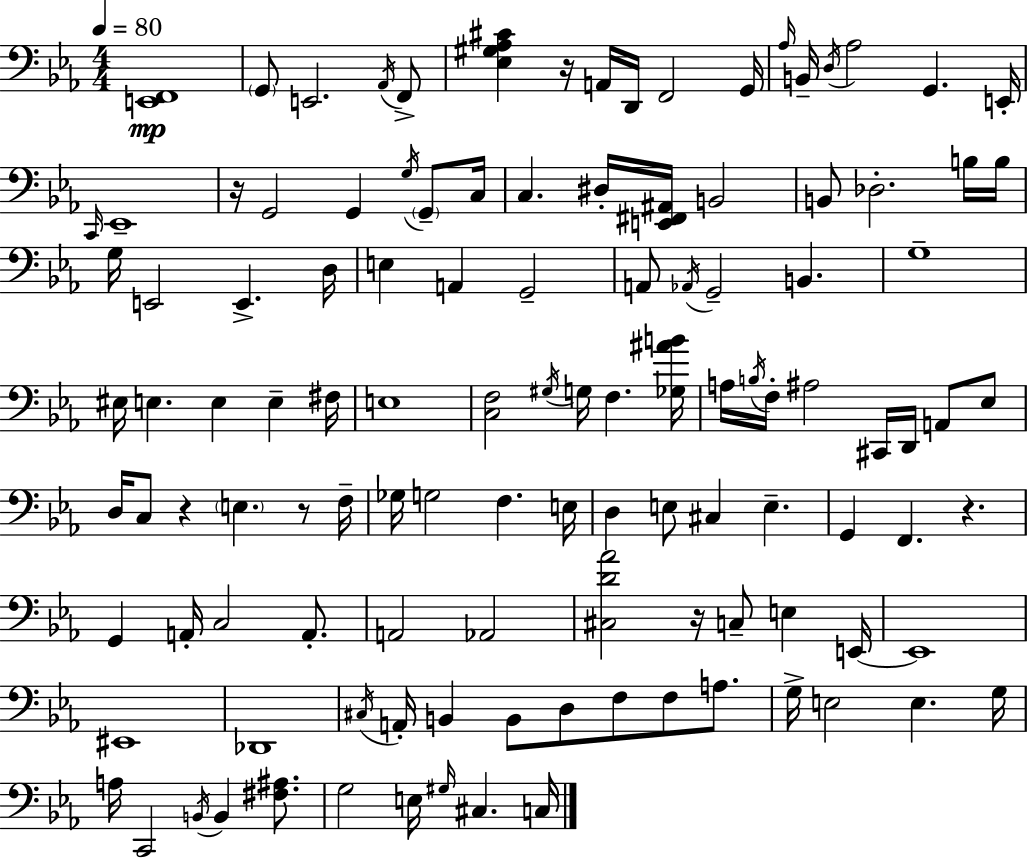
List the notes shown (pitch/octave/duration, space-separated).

[E2,F2]/w G2/e E2/h. {Ab2/s} F2/e [Eb3,G#3,Ab3,C#4]/q R/s A2/s D2/s F2/h G2/s {Ab3/s} B2/s {D3/s} Ab3/h G2/q. E2/s {C2/s} Eb2/w R/s G2/h G2/q {G3/s} G2/e C3/s C3/q. D#3/s [E2,F#2,A#2]/s B2/h B2/e Db3/h. B3/s B3/s G3/s E2/h E2/q. D3/s E3/q A2/q G2/h A2/e {Ab2/s} G2/h B2/q. G3/w E#3/s E3/q. E3/q E3/q F#3/s E3/w [C3,F3]/h {G#3/s} G3/s F3/q. [Gb3,A#4,B4]/s A3/s {B3/s} F3/s A#3/h C#2/s D2/s A2/e Eb3/e D3/s C3/e R/q E3/q. R/e F3/s Gb3/s G3/h F3/q. E3/s D3/q E3/e C#3/q E3/q. G2/q F2/q. R/q. G2/q A2/s C3/h A2/e. A2/h Ab2/h [C#3,D4,Ab4]/h R/s C3/e E3/q E2/s E2/w E#2/w Db2/w {C#3/s} A2/s B2/q B2/e D3/e F3/e F3/e A3/e. G3/s E3/h E3/q. G3/s A3/s C2/h {B2/s} B2/q [F#3,A#3]/e. G3/h E3/s {G#3/s} C#3/q. C3/s